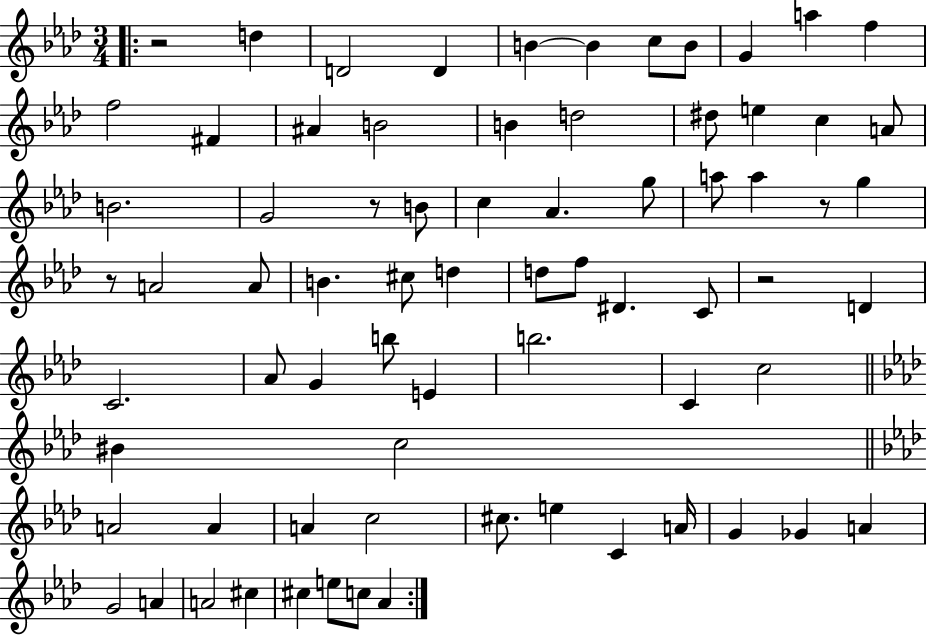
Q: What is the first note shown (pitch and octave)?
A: D5